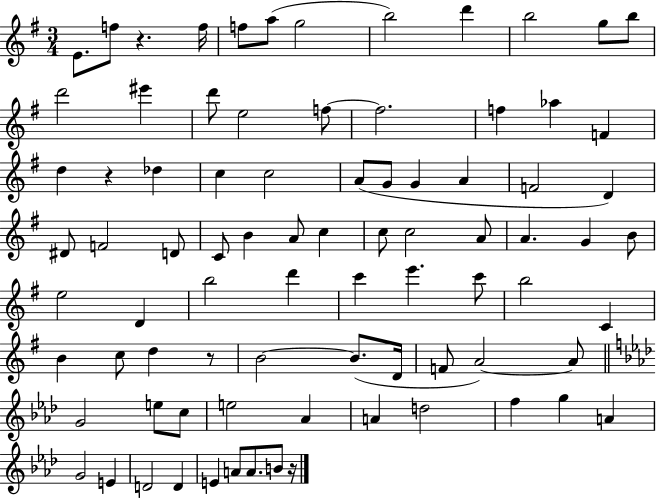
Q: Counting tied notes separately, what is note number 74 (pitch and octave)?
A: D4